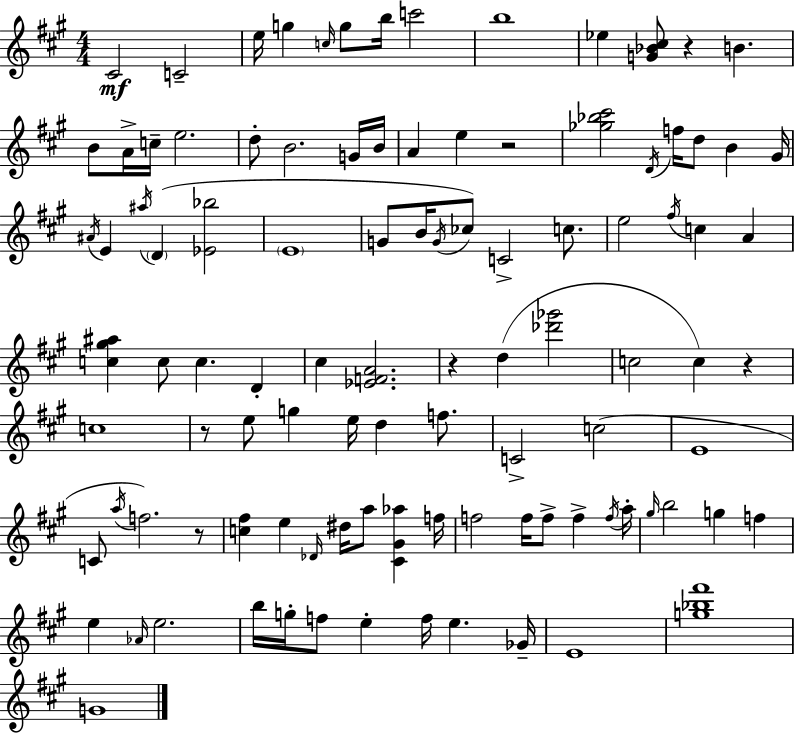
C#4/h C4/h E5/s G5/q {C5/s} G5/e B5/s C6/h B5/w Eb5/q [G4,Bb4,C#5]/e R/q B4/q. B4/e A4/s C5/s E5/h. D5/e B4/h. G4/s B4/s A4/q E5/q R/h [Gb5,Bb5,C#6]/h {D4/s} F5/s D5/e B4/q G#4/s {A#4/s} E4/q {A#5/s} D4/q [Eb4,Bb5]/h E4/w G4/e B4/s {G4/s} Cb5/e C4/h C5/e. E5/h {F#5/s} C5/q A4/q [C5,G#5,A#5]/q C5/e C5/q. D4/q C#5/q [Eb4,F4,A4]/h. R/q D5/q [Db6,Gb6]/h C5/h C5/q R/q C5/w R/e E5/e G5/q E5/s D5/q F5/e. C4/h C5/h E4/w C4/e {A5/s} F5/h. R/e [C5,F#5]/q E5/q {Db4/s} D#5/s A5/e [C#4,G#4,Ab5]/q F5/s F5/h F5/s F5/e F5/q {F5/s} A5/s {G#5/s} B5/h G5/q F5/q E5/q {Ab4/s} E5/h. B5/s G5/s F5/e E5/q F5/s E5/q. Gb4/s E4/w [G5,Bb5,F#6]/w G4/w